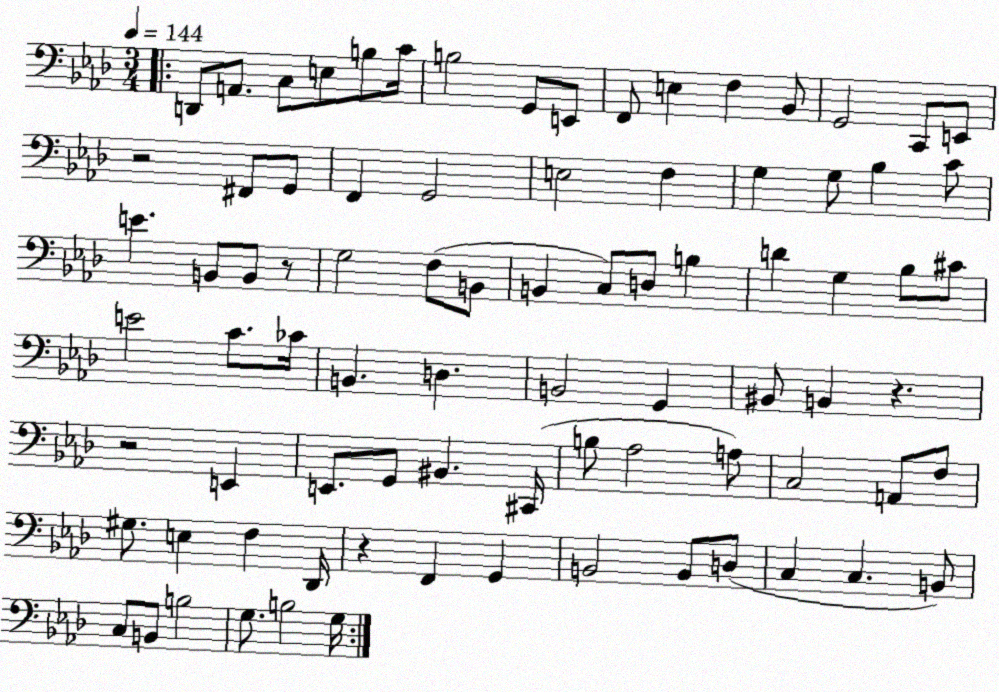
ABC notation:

X:1
T:
M:3/4
L:1/8
Q:1/4=144
K:Ab clef=bass
|: =D,, =A,,3/2 C, =E, =B, C/2 | =B,4 G,, =E,, | F,, =E,2 F,2 B,, | G,,4 C,, =E,, |
z4 ^F,, G,, | F,,2 G,,4 | =E,4 F,2 | G,2 G, B,2 C |
=E3 =B,, =B,, z | G,4 (F, =B,, | =B,,2 C,) =D, =B,2 | =D2 G,2 B, ^C |
=E4 C3/2 _C/2 | =B,,3 =D,3 | =B,,4 G,,2 | ^B,, =B,,2 z3 |
z4 =E,,2 | =E,,3/2 G,, ^B,,3 (^C,,/2 | =B, A,4 =A,) | C,4 =A,, F, |
^G,3/2 =E,2 F,2 D,,/2 | z2 F,,2 G,,2 | =B,,4 =B,, (=D, | C,2 C,3 =B,,) |
C, =B,, =B,4 | G,3/2 =B,4 G,/2 :|